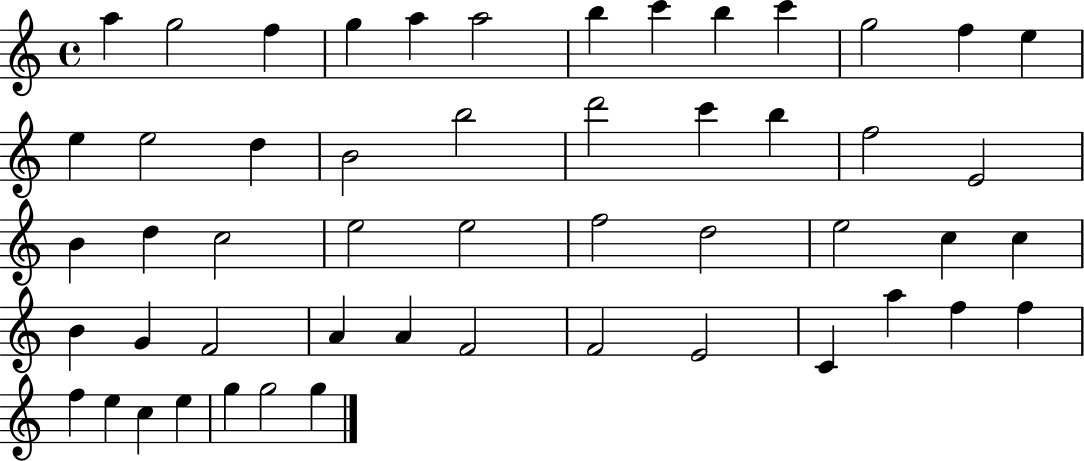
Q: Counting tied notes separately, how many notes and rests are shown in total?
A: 52